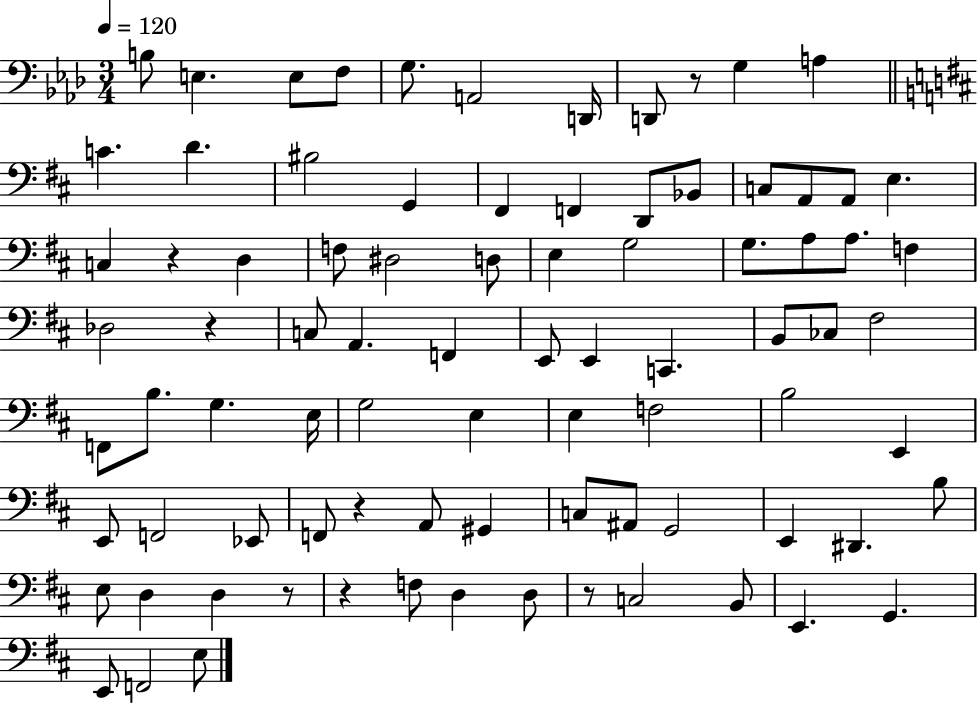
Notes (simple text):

B3/e E3/q. E3/e F3/e G3/e. A2/h D2/s D2/e R/e G3/q A3/q C4/q. D4/q. B#3/h G2/q F#2/q F2/q D2/e Bb2/e C3/e A2/e A2/e E3/q. C3/q R/q D3/q F3/e D#3/h D3/e E3/q G3/h G3/e. A3/e A3/e. F3/q Db3/h R/q C3/e A2/q. F2/q E2/e E2/q C2/q. B2/e Cb3/e F#3/h F2/e B3/e. G3/q. E3/s G3/h E3/q E3/q F3/h B3/h E2/q E2/e F2/h Eb2/e F2/e R/q A2/e G#2/q C3/e A#2/e G2/h E2/q D#2/q. B3/e E3/e D3/q D3/q R/e R/q F3/e D3/q D3/e R/e C3/h B2/e E2/q. G2/q. E2/e F2/h E3/e